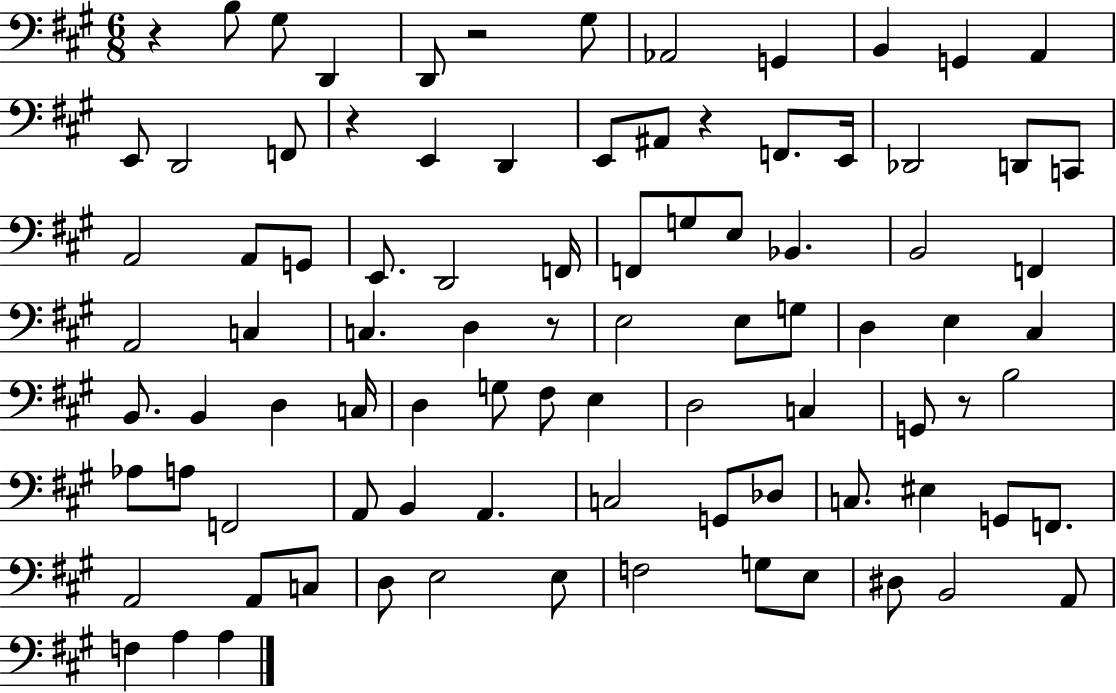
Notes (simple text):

R/q B3/e G#3/e D2/q D2/e R/h G#3/e Ab2/h G2/q B2/q G2/q A2/q E2/e D2/h F2/e R/q E2/q D2/q E2/e A#2/e R/q F2/e. E2/s Db2/h D2/e C2/e A2/h A2/e G2/e E2/e. D2/h F2/s F2/e G3/e E3/e Bb2/q. B2/h F2/q A2/h C3/q C3/q. D3/q R/e E3/h E3/e G3/e D3/q E3/q C#3/q B2/e. B2/q D3/q C3/s D3/q G3/e F#3/e E3/q D3/h C3/q G2/e R/e B3/h Ab3/e A3/e F2/h A2/e B2/q A2/q. C3/h G2/e Db3/e C3/e. E#3/q G2/e F2/e. A2/h A2/e C3/e D3/e E3/h E3/e F3/h G3/e E3/e D#3/e B2/h A2/e F3/q A3/q A3/q